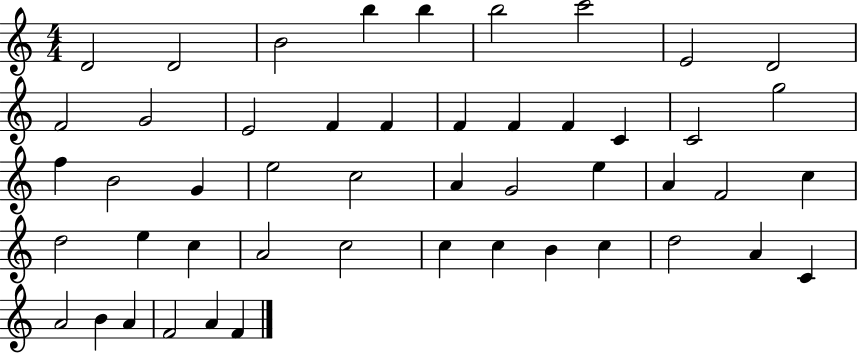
{
  \clef treble
  \numericTimeSignature
  \time 4/4
  \key c \major
  d'2 d'2 | b'2 b''4 b''4 | b''2 c'''2 | e'2 d'2 | \break f'2 g'2 | e'2 f'4 f'4 | f'4 f'4 f'4 c'4 | c'2 g''2 | \break f''4 b'2 g'4 | e''2 c''2 | a'4 g'2 e''4 | a'4 f'2 c''4 | \break d''2 e''4 c''4 | a'2 c''2 | c''4 c''4 b'4 c''4 | d''2 a'4 c'4 | \break a'2 b'4 a'4 | f'2 a'4 f'4 | \bar "|."
}